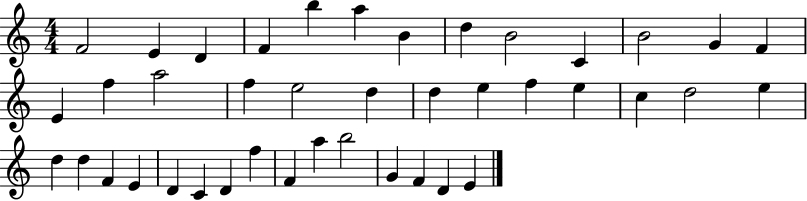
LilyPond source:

{
  \clef treble
  \numericTimeSignature
  \time 4/4
  \key c \major
  f'2 e'4 d'4 | f'4 b''4 a''4 b'4 | d''4 b'2 c'4 | b'2 g'4 f'4 | \break e'4 f''4 a''2 | f''4 e''2 d''4 | d''4 e''4 f''4 e''4 | c''4 d''2 e''4 | \break d''4 d''4 f'4 e'4 | d'4 c'4 d'4 f''4 | f'4 a''4 b''2 | g'4 f'4 d'4 e'4 | \break \bar "|."
}